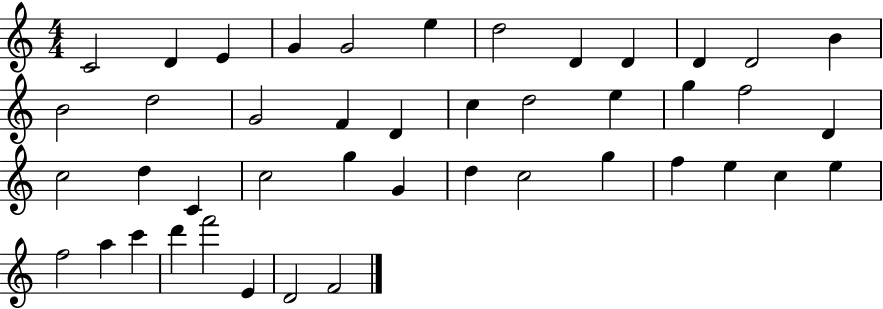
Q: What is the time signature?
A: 4/4